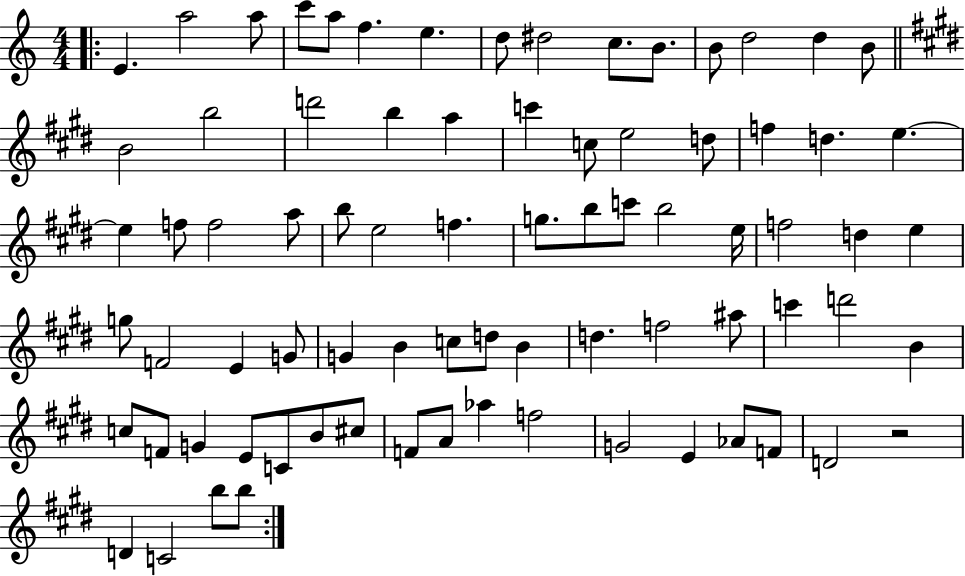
E4/q. A5/h A5/e C6/e A5/e F5/q. E5/q. D5/e D#5/h C5/e. B4/e. B4/e D5/h D5/q B4/e B4/h B5/h D6/h B5/q A5/q C6/q C5/e E5/h D5/e F5/q D5/q. E5/q. E5/q F5/e F5/h A5/e B5/e E5/h F5/q. G5/e. B5/e C6/e B5/h E5/s F5/h D5/q E5/q G5/e F4/h E4/q G4/e G4/q B4/q C5/e D5/e B4/q D5/q. F5/h A#5/e C6/q D6/h B4/q C5/e F4/e G4/q E4/e C4/e B4/e C#5/e F4/e A4/e Ab5/q F5/h G4/h E4/q Ab4/e F4/e D4/h R/h D4/q C4/h B5/e B5/e